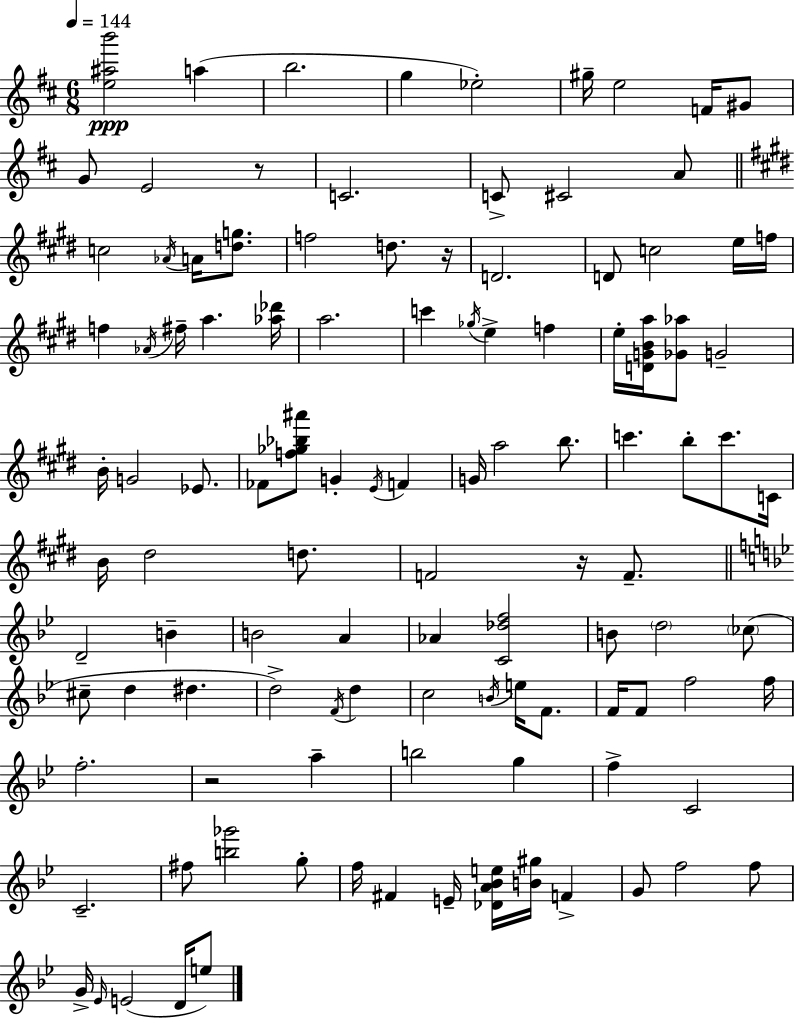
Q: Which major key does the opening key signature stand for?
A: D major